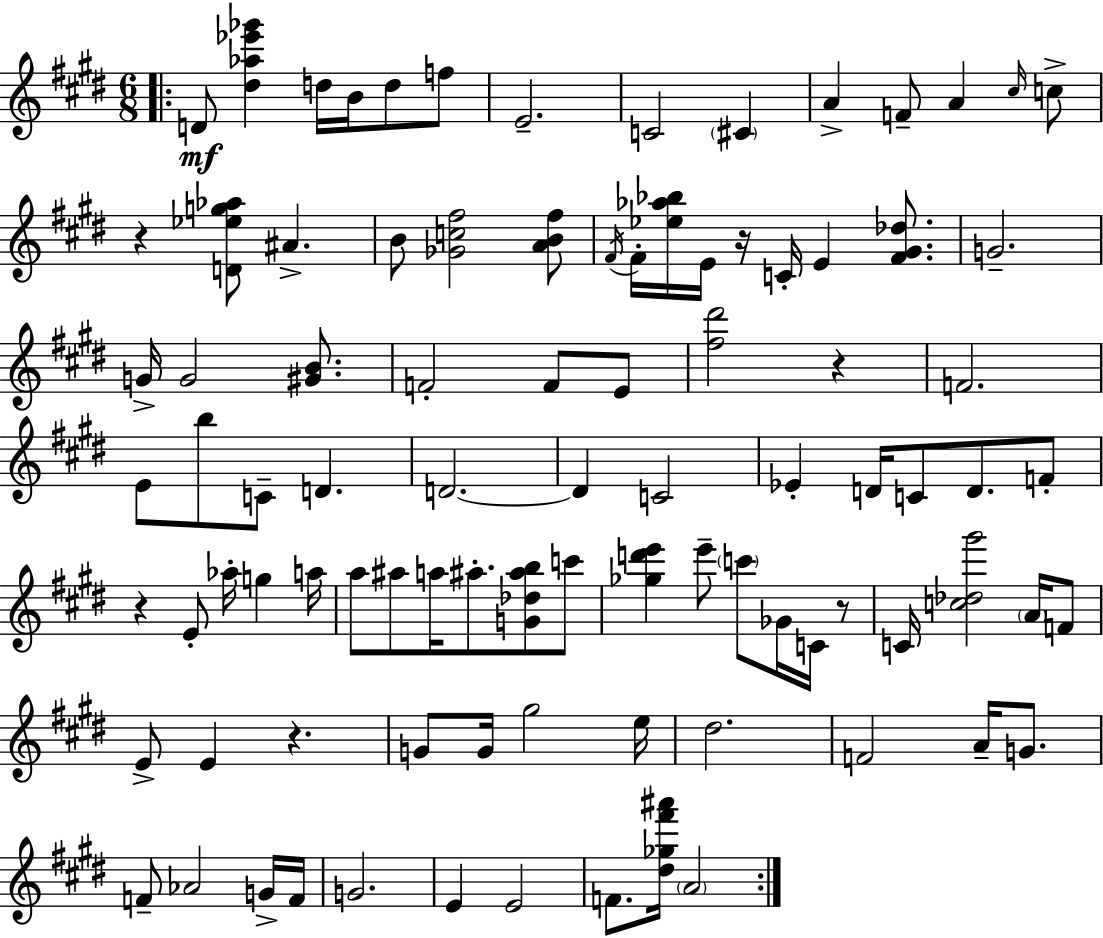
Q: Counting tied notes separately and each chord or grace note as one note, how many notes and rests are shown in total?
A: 92